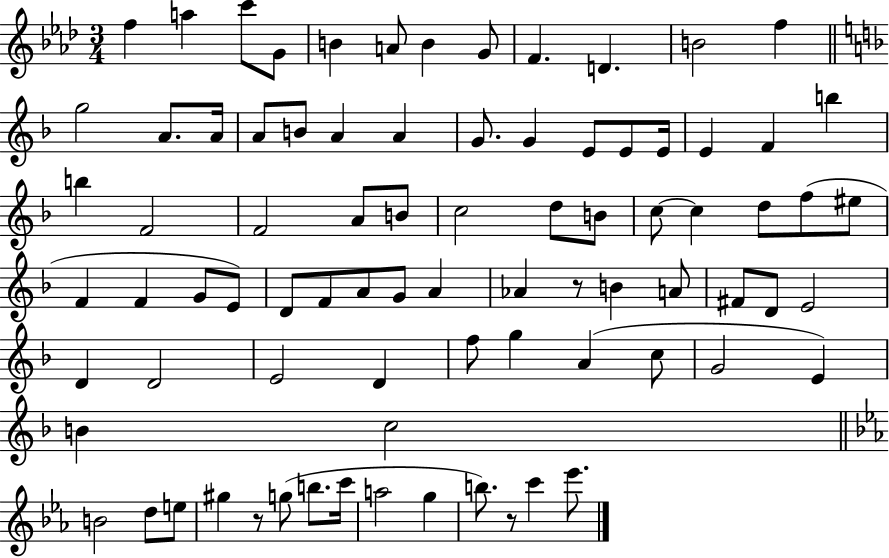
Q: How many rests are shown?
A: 3